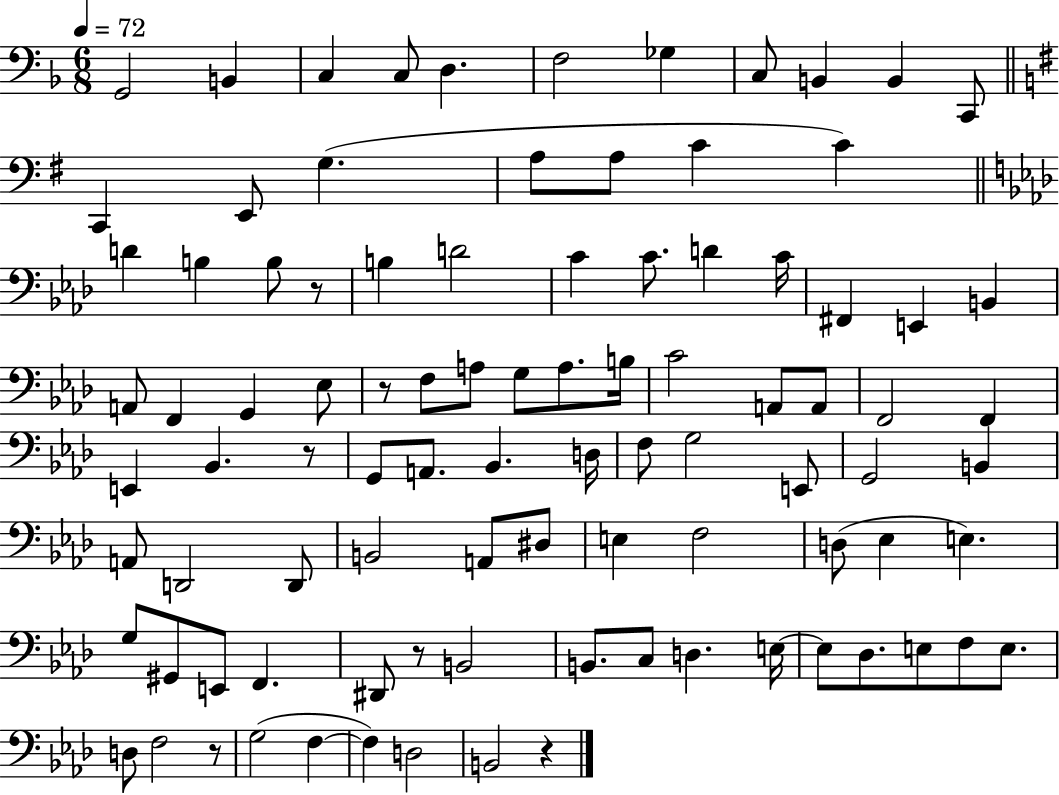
{
  \clef bass
  \numericTimeSignature
  \time 6/8
  \key f \major
  \tempo 4 = 72
  g,2 b,4 | c4 c8 d4. | f2 ges4 | c8 b,4 b,4 c,8 | \break \bar "||" \break \key g \major c,4 e,8 g4.( | a8 a8 c'4 c'4) | \bar "||" \break \key f \minor d'4 b4 b8 r8 | b4 d'2 | c'4 c'8. d'4 c'16 | fis,4 e,4 b,4 | \break a,8 f,4 g,4 ees8 | r8 f8 a8 g8 a8. b16 | c'2 a,8 a,8 | f,2 f,4 | \break e,4 bes,4. r8 | g,8 a,8. bes,4. d16 | f8 g2 e,8 | g,2 b,4 | \break a,8 d,2 d,8 | b,2 a,8 dis8 | e4 f2 | d8( ees4 e4.) | \break g8 gis,8 e,8 f,4. | dis,8 r8 b,2 | b,8. c8 d4. e16~ | e8 des8. e8 f8 e8. | \break d8 f2 r8 | g2( f4~ | f4) d2 | b,2 r4 | \break \bar "|."
}